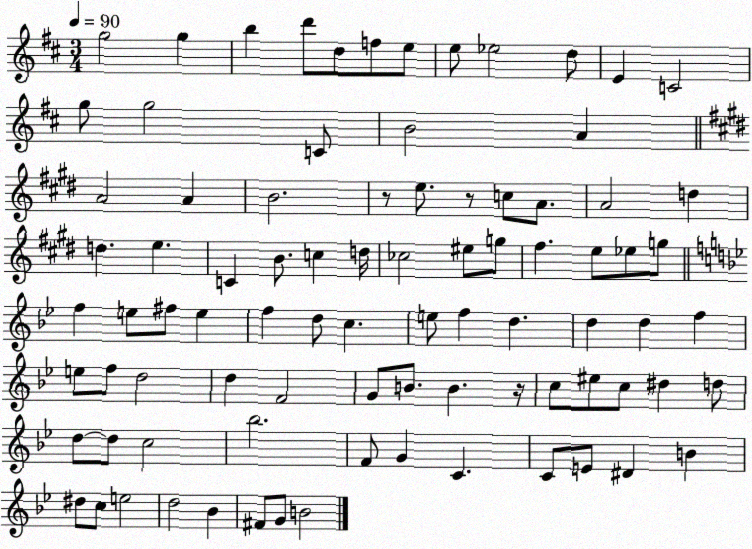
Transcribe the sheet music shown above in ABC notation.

X:1
T:
M:3/4
L:1/8
Q:1/4=90
K:D
g4 g2 | b2 d' d =f e | e _e4 d | E2 =C4 |
g g4 =C | B4 A2 ||
K:E
A4 A2 | B6 | z e3/2 z =c A3/2 | A4 =d2 |
=d3 e3 | =C2 B3/2 =c2 =d/2 | _c4 ^e =g | f3 e _e =g ||
K:Gm
f2 =e ^f =e2 | f2 d c3 | =e f2 d3 | d2 d2 f2 |
=e f d4 | d2 F4 | G =B3/2 =B3 z/2 | c ^e c ^d2 =d |
d- d c4 | b6 | F G2 C3 | C =E ^D2 =B2 |
^d c =e4 | d4 B2 | ^F G =B4 |]